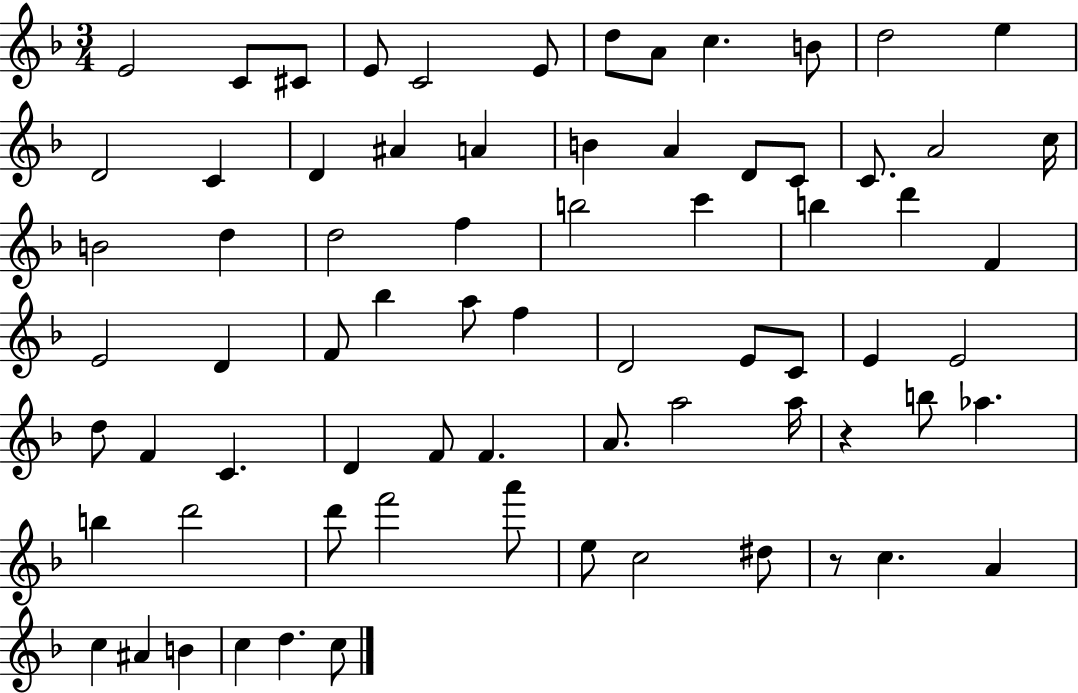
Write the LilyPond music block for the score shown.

{
  \clef treble
  \numericTimeSignature
  \time 3/4
  \key f \major
  e'2 c'8 cis'8 | e'8 c'2 e'8 | d''8 a'8 c''4. b'8 | d''2 e''4 | \break d'2 c'4 | d'4 ais'4 a'4 | b'4 a'4 d'8 c'8 | c'8. a'2 c''16 | \break b'2 d''4 | d''2 f''4 | b''2 c'''4 | b''4 d'''4 f'4 | \break e'2 d'4 | f'8 bes''4 a''8 f''4 | d'2 e'8 c'8 | e'4 e'2 | \break d''8 f'4 c'4. | d'4 f'8 f'4. | a'8. a''2 a''16 | r4 b''8 aes''4. | \break b''4 d'''2 | d'''8 f'''2 a'''8 | e''8 c''2 dis''8 | r8 c''4. a'4 | \break c''4 ais'4 b'4 | c''4 d''4. c''8 | \bar "|."
}